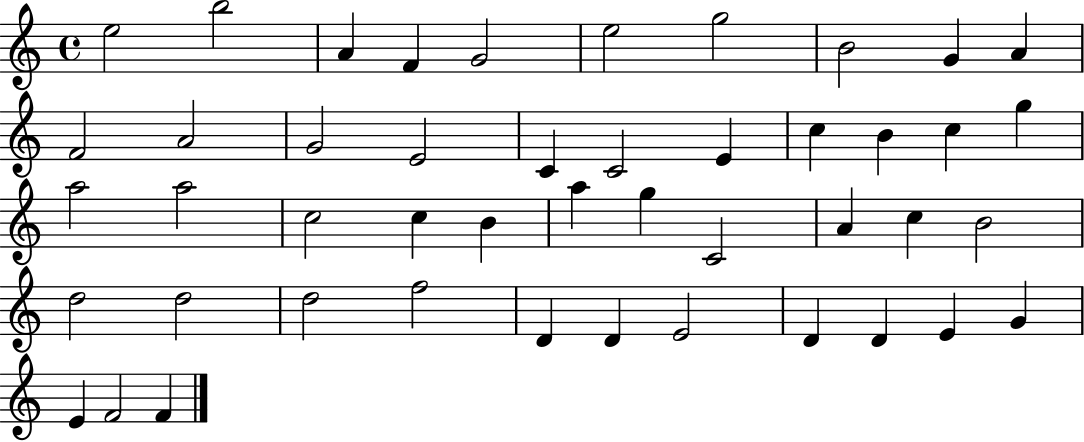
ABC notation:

X:1
T:
M:C
L:1/8
K:C
e4 b4 | A2 F2 G4 | e4 g4 | B4 G2 A2 |
F4 A4 | G4 E4 | C2 C4 E2 | c2 B2 c2 g2 |
a4 a4 | c4 c2 B2 | a2 g2 C4 | A2 c2 B4 |
d4 d4 | d4 f4 | D2 D2 E4 | D2 D2 E2 G2 |
E2 F4 F2 |]